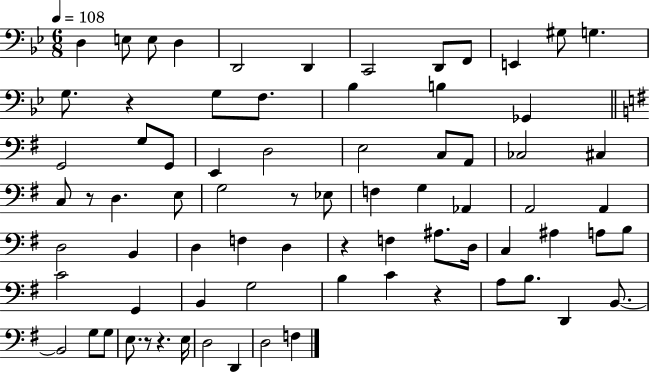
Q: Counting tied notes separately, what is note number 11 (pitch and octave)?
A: G#3